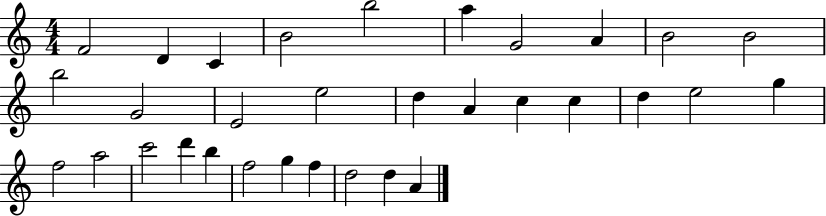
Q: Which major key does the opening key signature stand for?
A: C major